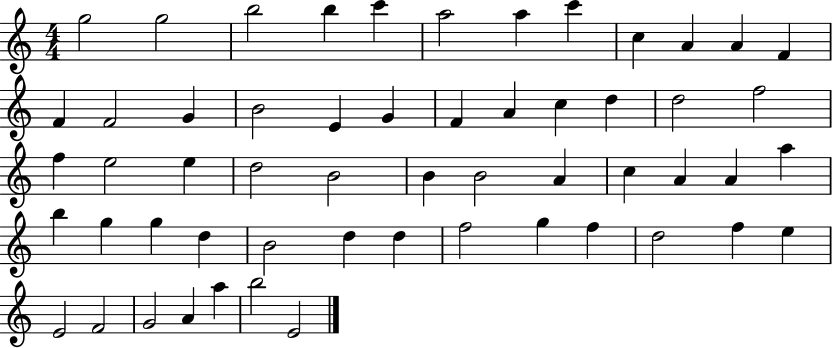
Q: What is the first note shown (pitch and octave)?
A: G5